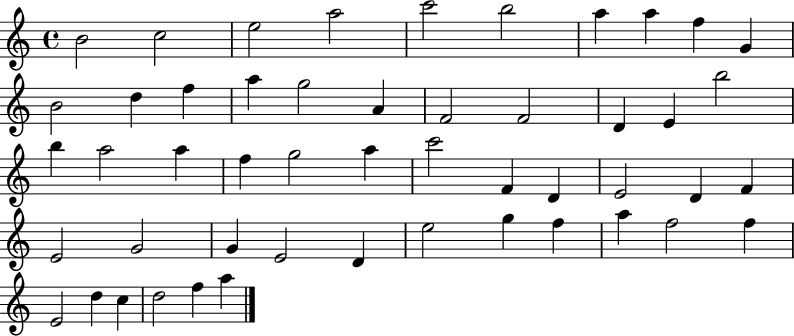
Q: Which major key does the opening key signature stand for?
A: C major